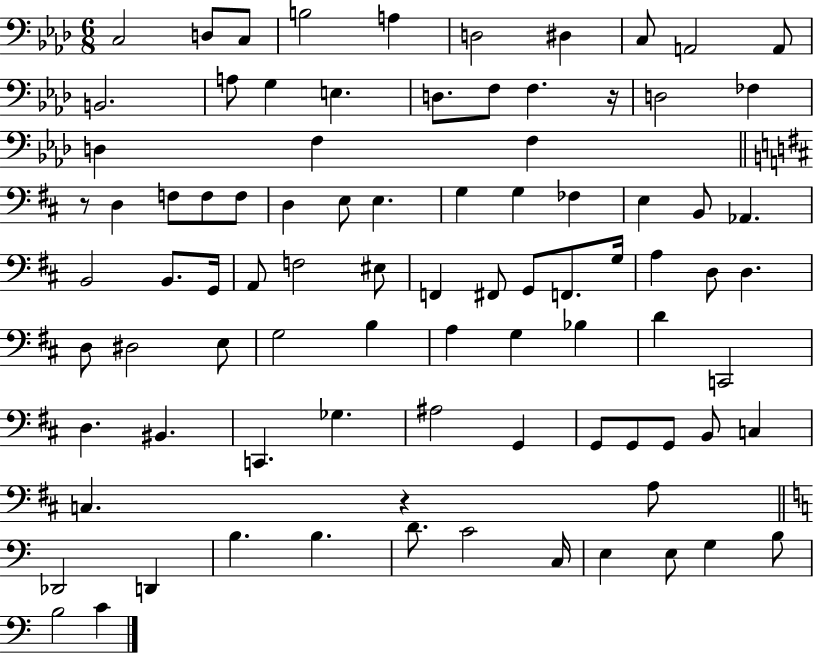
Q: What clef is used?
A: bass